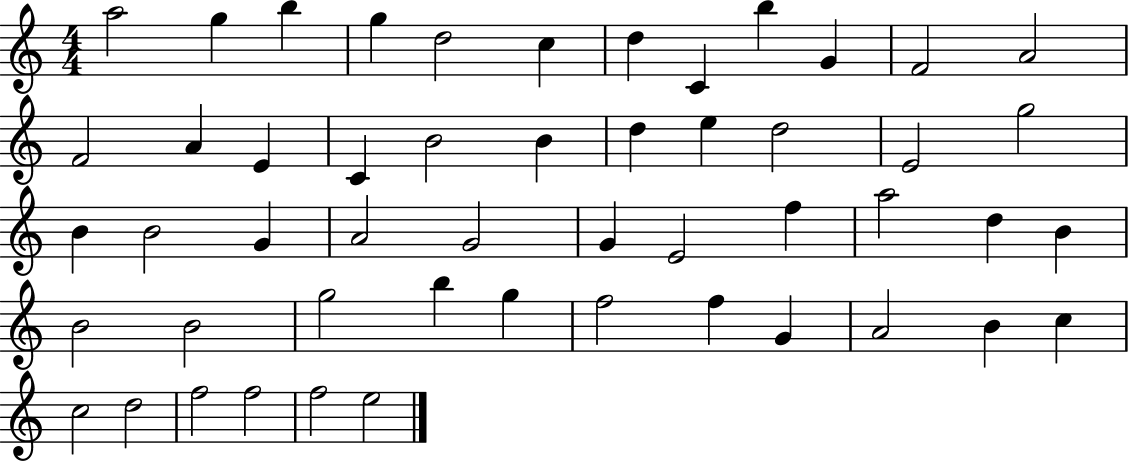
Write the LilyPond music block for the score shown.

{
  \clef treble
  \numericTimeSignature
  \time 4/4
  \key c \major
  a''2 g''4 b''4 | g''4 d''2 c''4 | d''4 c'4 b''4 g'4 | f'2 a'2 | \break f'2 a'4 e'4 | c'4 b'2 b'4 | d''4 e''4 d''2 | e'2 g''2 | \break b'4 b'2 g'4 | a'2 g'2 | g'4 e'2 f''4 | a''2 d''4 b'4 | \break b'2 b'2 | g''2 b''4 g''4 | f''2 f''4 g'4 | a'2 b'4 c''4 | \break c''2 d''2 | f''2 f''2 | f''2 e''2 | \bar "|."
}